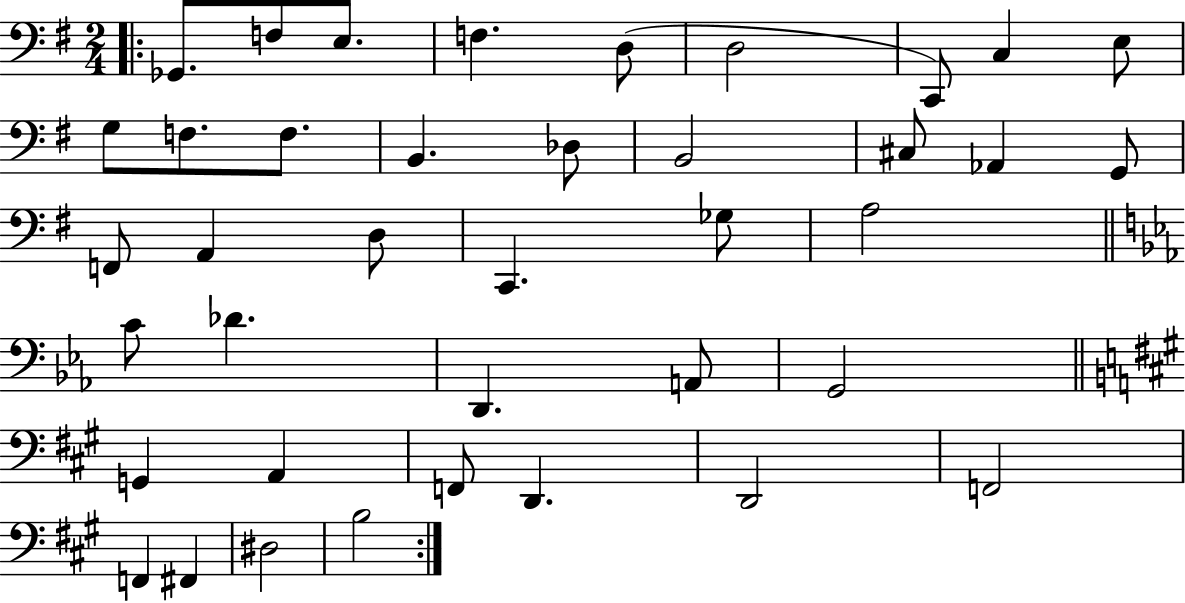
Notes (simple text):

Gb2/e. F3/e E3/e. F3/q. D3/e D3/h C2/e C3/q E3/e G3/e F3/e. F3/e. B2/q. Db3/e B2/h C#3/e Ab2/q G2/e F2/e A2/q D3/e C2/q. Gb3/e A3/h C4/e Db4/q. D2/q. A2/e G2/h G2/q A2/q F2/e D2/q. D2/h F2/h F2/q F#2/q D#3/h B3/h